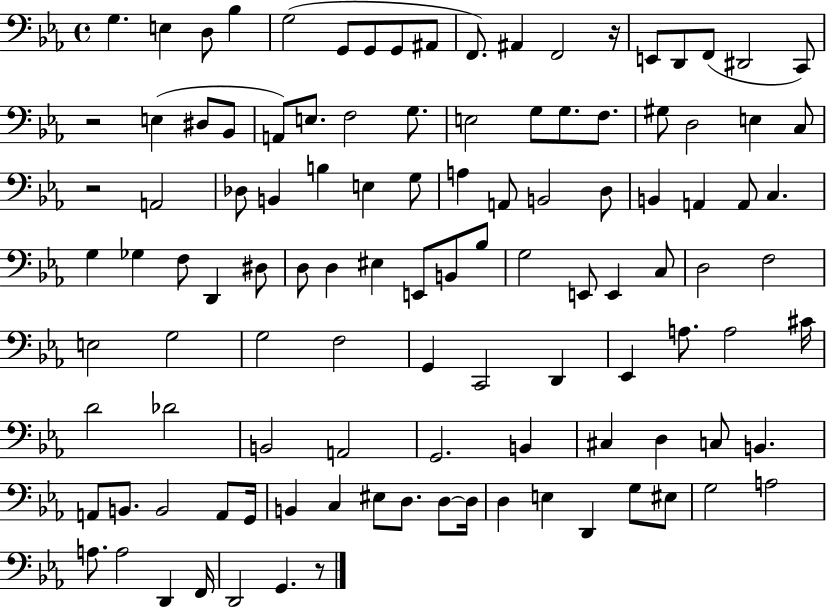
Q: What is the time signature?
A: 4/4